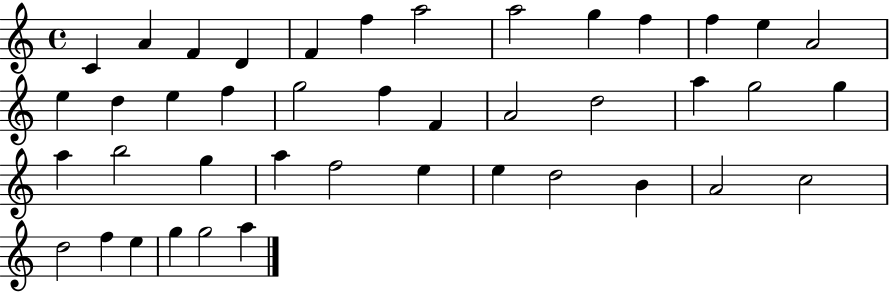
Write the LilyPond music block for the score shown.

{
  \clef treble
  \time 4/4
  \defaultTimeSignature
  \key c \major
  c'4 a'4 f'4 d'4 | f'4 f''4 a''2 | a''2 g''4 f''4 | f''4 e''4 a'2 | \break e''4 d''4 e''4 f''4 | g''2 f''4 f'4 | a'2 d''2 | a''4 g''2 g''4 | \break a''4 b''2 g''4 | a''4 f''2 e''4 | e''4 d''2 b'4 | a'2 c''2 | \break d''2 f''4 e''4 | g''4 g''2 a''4 | \bar "|."
}